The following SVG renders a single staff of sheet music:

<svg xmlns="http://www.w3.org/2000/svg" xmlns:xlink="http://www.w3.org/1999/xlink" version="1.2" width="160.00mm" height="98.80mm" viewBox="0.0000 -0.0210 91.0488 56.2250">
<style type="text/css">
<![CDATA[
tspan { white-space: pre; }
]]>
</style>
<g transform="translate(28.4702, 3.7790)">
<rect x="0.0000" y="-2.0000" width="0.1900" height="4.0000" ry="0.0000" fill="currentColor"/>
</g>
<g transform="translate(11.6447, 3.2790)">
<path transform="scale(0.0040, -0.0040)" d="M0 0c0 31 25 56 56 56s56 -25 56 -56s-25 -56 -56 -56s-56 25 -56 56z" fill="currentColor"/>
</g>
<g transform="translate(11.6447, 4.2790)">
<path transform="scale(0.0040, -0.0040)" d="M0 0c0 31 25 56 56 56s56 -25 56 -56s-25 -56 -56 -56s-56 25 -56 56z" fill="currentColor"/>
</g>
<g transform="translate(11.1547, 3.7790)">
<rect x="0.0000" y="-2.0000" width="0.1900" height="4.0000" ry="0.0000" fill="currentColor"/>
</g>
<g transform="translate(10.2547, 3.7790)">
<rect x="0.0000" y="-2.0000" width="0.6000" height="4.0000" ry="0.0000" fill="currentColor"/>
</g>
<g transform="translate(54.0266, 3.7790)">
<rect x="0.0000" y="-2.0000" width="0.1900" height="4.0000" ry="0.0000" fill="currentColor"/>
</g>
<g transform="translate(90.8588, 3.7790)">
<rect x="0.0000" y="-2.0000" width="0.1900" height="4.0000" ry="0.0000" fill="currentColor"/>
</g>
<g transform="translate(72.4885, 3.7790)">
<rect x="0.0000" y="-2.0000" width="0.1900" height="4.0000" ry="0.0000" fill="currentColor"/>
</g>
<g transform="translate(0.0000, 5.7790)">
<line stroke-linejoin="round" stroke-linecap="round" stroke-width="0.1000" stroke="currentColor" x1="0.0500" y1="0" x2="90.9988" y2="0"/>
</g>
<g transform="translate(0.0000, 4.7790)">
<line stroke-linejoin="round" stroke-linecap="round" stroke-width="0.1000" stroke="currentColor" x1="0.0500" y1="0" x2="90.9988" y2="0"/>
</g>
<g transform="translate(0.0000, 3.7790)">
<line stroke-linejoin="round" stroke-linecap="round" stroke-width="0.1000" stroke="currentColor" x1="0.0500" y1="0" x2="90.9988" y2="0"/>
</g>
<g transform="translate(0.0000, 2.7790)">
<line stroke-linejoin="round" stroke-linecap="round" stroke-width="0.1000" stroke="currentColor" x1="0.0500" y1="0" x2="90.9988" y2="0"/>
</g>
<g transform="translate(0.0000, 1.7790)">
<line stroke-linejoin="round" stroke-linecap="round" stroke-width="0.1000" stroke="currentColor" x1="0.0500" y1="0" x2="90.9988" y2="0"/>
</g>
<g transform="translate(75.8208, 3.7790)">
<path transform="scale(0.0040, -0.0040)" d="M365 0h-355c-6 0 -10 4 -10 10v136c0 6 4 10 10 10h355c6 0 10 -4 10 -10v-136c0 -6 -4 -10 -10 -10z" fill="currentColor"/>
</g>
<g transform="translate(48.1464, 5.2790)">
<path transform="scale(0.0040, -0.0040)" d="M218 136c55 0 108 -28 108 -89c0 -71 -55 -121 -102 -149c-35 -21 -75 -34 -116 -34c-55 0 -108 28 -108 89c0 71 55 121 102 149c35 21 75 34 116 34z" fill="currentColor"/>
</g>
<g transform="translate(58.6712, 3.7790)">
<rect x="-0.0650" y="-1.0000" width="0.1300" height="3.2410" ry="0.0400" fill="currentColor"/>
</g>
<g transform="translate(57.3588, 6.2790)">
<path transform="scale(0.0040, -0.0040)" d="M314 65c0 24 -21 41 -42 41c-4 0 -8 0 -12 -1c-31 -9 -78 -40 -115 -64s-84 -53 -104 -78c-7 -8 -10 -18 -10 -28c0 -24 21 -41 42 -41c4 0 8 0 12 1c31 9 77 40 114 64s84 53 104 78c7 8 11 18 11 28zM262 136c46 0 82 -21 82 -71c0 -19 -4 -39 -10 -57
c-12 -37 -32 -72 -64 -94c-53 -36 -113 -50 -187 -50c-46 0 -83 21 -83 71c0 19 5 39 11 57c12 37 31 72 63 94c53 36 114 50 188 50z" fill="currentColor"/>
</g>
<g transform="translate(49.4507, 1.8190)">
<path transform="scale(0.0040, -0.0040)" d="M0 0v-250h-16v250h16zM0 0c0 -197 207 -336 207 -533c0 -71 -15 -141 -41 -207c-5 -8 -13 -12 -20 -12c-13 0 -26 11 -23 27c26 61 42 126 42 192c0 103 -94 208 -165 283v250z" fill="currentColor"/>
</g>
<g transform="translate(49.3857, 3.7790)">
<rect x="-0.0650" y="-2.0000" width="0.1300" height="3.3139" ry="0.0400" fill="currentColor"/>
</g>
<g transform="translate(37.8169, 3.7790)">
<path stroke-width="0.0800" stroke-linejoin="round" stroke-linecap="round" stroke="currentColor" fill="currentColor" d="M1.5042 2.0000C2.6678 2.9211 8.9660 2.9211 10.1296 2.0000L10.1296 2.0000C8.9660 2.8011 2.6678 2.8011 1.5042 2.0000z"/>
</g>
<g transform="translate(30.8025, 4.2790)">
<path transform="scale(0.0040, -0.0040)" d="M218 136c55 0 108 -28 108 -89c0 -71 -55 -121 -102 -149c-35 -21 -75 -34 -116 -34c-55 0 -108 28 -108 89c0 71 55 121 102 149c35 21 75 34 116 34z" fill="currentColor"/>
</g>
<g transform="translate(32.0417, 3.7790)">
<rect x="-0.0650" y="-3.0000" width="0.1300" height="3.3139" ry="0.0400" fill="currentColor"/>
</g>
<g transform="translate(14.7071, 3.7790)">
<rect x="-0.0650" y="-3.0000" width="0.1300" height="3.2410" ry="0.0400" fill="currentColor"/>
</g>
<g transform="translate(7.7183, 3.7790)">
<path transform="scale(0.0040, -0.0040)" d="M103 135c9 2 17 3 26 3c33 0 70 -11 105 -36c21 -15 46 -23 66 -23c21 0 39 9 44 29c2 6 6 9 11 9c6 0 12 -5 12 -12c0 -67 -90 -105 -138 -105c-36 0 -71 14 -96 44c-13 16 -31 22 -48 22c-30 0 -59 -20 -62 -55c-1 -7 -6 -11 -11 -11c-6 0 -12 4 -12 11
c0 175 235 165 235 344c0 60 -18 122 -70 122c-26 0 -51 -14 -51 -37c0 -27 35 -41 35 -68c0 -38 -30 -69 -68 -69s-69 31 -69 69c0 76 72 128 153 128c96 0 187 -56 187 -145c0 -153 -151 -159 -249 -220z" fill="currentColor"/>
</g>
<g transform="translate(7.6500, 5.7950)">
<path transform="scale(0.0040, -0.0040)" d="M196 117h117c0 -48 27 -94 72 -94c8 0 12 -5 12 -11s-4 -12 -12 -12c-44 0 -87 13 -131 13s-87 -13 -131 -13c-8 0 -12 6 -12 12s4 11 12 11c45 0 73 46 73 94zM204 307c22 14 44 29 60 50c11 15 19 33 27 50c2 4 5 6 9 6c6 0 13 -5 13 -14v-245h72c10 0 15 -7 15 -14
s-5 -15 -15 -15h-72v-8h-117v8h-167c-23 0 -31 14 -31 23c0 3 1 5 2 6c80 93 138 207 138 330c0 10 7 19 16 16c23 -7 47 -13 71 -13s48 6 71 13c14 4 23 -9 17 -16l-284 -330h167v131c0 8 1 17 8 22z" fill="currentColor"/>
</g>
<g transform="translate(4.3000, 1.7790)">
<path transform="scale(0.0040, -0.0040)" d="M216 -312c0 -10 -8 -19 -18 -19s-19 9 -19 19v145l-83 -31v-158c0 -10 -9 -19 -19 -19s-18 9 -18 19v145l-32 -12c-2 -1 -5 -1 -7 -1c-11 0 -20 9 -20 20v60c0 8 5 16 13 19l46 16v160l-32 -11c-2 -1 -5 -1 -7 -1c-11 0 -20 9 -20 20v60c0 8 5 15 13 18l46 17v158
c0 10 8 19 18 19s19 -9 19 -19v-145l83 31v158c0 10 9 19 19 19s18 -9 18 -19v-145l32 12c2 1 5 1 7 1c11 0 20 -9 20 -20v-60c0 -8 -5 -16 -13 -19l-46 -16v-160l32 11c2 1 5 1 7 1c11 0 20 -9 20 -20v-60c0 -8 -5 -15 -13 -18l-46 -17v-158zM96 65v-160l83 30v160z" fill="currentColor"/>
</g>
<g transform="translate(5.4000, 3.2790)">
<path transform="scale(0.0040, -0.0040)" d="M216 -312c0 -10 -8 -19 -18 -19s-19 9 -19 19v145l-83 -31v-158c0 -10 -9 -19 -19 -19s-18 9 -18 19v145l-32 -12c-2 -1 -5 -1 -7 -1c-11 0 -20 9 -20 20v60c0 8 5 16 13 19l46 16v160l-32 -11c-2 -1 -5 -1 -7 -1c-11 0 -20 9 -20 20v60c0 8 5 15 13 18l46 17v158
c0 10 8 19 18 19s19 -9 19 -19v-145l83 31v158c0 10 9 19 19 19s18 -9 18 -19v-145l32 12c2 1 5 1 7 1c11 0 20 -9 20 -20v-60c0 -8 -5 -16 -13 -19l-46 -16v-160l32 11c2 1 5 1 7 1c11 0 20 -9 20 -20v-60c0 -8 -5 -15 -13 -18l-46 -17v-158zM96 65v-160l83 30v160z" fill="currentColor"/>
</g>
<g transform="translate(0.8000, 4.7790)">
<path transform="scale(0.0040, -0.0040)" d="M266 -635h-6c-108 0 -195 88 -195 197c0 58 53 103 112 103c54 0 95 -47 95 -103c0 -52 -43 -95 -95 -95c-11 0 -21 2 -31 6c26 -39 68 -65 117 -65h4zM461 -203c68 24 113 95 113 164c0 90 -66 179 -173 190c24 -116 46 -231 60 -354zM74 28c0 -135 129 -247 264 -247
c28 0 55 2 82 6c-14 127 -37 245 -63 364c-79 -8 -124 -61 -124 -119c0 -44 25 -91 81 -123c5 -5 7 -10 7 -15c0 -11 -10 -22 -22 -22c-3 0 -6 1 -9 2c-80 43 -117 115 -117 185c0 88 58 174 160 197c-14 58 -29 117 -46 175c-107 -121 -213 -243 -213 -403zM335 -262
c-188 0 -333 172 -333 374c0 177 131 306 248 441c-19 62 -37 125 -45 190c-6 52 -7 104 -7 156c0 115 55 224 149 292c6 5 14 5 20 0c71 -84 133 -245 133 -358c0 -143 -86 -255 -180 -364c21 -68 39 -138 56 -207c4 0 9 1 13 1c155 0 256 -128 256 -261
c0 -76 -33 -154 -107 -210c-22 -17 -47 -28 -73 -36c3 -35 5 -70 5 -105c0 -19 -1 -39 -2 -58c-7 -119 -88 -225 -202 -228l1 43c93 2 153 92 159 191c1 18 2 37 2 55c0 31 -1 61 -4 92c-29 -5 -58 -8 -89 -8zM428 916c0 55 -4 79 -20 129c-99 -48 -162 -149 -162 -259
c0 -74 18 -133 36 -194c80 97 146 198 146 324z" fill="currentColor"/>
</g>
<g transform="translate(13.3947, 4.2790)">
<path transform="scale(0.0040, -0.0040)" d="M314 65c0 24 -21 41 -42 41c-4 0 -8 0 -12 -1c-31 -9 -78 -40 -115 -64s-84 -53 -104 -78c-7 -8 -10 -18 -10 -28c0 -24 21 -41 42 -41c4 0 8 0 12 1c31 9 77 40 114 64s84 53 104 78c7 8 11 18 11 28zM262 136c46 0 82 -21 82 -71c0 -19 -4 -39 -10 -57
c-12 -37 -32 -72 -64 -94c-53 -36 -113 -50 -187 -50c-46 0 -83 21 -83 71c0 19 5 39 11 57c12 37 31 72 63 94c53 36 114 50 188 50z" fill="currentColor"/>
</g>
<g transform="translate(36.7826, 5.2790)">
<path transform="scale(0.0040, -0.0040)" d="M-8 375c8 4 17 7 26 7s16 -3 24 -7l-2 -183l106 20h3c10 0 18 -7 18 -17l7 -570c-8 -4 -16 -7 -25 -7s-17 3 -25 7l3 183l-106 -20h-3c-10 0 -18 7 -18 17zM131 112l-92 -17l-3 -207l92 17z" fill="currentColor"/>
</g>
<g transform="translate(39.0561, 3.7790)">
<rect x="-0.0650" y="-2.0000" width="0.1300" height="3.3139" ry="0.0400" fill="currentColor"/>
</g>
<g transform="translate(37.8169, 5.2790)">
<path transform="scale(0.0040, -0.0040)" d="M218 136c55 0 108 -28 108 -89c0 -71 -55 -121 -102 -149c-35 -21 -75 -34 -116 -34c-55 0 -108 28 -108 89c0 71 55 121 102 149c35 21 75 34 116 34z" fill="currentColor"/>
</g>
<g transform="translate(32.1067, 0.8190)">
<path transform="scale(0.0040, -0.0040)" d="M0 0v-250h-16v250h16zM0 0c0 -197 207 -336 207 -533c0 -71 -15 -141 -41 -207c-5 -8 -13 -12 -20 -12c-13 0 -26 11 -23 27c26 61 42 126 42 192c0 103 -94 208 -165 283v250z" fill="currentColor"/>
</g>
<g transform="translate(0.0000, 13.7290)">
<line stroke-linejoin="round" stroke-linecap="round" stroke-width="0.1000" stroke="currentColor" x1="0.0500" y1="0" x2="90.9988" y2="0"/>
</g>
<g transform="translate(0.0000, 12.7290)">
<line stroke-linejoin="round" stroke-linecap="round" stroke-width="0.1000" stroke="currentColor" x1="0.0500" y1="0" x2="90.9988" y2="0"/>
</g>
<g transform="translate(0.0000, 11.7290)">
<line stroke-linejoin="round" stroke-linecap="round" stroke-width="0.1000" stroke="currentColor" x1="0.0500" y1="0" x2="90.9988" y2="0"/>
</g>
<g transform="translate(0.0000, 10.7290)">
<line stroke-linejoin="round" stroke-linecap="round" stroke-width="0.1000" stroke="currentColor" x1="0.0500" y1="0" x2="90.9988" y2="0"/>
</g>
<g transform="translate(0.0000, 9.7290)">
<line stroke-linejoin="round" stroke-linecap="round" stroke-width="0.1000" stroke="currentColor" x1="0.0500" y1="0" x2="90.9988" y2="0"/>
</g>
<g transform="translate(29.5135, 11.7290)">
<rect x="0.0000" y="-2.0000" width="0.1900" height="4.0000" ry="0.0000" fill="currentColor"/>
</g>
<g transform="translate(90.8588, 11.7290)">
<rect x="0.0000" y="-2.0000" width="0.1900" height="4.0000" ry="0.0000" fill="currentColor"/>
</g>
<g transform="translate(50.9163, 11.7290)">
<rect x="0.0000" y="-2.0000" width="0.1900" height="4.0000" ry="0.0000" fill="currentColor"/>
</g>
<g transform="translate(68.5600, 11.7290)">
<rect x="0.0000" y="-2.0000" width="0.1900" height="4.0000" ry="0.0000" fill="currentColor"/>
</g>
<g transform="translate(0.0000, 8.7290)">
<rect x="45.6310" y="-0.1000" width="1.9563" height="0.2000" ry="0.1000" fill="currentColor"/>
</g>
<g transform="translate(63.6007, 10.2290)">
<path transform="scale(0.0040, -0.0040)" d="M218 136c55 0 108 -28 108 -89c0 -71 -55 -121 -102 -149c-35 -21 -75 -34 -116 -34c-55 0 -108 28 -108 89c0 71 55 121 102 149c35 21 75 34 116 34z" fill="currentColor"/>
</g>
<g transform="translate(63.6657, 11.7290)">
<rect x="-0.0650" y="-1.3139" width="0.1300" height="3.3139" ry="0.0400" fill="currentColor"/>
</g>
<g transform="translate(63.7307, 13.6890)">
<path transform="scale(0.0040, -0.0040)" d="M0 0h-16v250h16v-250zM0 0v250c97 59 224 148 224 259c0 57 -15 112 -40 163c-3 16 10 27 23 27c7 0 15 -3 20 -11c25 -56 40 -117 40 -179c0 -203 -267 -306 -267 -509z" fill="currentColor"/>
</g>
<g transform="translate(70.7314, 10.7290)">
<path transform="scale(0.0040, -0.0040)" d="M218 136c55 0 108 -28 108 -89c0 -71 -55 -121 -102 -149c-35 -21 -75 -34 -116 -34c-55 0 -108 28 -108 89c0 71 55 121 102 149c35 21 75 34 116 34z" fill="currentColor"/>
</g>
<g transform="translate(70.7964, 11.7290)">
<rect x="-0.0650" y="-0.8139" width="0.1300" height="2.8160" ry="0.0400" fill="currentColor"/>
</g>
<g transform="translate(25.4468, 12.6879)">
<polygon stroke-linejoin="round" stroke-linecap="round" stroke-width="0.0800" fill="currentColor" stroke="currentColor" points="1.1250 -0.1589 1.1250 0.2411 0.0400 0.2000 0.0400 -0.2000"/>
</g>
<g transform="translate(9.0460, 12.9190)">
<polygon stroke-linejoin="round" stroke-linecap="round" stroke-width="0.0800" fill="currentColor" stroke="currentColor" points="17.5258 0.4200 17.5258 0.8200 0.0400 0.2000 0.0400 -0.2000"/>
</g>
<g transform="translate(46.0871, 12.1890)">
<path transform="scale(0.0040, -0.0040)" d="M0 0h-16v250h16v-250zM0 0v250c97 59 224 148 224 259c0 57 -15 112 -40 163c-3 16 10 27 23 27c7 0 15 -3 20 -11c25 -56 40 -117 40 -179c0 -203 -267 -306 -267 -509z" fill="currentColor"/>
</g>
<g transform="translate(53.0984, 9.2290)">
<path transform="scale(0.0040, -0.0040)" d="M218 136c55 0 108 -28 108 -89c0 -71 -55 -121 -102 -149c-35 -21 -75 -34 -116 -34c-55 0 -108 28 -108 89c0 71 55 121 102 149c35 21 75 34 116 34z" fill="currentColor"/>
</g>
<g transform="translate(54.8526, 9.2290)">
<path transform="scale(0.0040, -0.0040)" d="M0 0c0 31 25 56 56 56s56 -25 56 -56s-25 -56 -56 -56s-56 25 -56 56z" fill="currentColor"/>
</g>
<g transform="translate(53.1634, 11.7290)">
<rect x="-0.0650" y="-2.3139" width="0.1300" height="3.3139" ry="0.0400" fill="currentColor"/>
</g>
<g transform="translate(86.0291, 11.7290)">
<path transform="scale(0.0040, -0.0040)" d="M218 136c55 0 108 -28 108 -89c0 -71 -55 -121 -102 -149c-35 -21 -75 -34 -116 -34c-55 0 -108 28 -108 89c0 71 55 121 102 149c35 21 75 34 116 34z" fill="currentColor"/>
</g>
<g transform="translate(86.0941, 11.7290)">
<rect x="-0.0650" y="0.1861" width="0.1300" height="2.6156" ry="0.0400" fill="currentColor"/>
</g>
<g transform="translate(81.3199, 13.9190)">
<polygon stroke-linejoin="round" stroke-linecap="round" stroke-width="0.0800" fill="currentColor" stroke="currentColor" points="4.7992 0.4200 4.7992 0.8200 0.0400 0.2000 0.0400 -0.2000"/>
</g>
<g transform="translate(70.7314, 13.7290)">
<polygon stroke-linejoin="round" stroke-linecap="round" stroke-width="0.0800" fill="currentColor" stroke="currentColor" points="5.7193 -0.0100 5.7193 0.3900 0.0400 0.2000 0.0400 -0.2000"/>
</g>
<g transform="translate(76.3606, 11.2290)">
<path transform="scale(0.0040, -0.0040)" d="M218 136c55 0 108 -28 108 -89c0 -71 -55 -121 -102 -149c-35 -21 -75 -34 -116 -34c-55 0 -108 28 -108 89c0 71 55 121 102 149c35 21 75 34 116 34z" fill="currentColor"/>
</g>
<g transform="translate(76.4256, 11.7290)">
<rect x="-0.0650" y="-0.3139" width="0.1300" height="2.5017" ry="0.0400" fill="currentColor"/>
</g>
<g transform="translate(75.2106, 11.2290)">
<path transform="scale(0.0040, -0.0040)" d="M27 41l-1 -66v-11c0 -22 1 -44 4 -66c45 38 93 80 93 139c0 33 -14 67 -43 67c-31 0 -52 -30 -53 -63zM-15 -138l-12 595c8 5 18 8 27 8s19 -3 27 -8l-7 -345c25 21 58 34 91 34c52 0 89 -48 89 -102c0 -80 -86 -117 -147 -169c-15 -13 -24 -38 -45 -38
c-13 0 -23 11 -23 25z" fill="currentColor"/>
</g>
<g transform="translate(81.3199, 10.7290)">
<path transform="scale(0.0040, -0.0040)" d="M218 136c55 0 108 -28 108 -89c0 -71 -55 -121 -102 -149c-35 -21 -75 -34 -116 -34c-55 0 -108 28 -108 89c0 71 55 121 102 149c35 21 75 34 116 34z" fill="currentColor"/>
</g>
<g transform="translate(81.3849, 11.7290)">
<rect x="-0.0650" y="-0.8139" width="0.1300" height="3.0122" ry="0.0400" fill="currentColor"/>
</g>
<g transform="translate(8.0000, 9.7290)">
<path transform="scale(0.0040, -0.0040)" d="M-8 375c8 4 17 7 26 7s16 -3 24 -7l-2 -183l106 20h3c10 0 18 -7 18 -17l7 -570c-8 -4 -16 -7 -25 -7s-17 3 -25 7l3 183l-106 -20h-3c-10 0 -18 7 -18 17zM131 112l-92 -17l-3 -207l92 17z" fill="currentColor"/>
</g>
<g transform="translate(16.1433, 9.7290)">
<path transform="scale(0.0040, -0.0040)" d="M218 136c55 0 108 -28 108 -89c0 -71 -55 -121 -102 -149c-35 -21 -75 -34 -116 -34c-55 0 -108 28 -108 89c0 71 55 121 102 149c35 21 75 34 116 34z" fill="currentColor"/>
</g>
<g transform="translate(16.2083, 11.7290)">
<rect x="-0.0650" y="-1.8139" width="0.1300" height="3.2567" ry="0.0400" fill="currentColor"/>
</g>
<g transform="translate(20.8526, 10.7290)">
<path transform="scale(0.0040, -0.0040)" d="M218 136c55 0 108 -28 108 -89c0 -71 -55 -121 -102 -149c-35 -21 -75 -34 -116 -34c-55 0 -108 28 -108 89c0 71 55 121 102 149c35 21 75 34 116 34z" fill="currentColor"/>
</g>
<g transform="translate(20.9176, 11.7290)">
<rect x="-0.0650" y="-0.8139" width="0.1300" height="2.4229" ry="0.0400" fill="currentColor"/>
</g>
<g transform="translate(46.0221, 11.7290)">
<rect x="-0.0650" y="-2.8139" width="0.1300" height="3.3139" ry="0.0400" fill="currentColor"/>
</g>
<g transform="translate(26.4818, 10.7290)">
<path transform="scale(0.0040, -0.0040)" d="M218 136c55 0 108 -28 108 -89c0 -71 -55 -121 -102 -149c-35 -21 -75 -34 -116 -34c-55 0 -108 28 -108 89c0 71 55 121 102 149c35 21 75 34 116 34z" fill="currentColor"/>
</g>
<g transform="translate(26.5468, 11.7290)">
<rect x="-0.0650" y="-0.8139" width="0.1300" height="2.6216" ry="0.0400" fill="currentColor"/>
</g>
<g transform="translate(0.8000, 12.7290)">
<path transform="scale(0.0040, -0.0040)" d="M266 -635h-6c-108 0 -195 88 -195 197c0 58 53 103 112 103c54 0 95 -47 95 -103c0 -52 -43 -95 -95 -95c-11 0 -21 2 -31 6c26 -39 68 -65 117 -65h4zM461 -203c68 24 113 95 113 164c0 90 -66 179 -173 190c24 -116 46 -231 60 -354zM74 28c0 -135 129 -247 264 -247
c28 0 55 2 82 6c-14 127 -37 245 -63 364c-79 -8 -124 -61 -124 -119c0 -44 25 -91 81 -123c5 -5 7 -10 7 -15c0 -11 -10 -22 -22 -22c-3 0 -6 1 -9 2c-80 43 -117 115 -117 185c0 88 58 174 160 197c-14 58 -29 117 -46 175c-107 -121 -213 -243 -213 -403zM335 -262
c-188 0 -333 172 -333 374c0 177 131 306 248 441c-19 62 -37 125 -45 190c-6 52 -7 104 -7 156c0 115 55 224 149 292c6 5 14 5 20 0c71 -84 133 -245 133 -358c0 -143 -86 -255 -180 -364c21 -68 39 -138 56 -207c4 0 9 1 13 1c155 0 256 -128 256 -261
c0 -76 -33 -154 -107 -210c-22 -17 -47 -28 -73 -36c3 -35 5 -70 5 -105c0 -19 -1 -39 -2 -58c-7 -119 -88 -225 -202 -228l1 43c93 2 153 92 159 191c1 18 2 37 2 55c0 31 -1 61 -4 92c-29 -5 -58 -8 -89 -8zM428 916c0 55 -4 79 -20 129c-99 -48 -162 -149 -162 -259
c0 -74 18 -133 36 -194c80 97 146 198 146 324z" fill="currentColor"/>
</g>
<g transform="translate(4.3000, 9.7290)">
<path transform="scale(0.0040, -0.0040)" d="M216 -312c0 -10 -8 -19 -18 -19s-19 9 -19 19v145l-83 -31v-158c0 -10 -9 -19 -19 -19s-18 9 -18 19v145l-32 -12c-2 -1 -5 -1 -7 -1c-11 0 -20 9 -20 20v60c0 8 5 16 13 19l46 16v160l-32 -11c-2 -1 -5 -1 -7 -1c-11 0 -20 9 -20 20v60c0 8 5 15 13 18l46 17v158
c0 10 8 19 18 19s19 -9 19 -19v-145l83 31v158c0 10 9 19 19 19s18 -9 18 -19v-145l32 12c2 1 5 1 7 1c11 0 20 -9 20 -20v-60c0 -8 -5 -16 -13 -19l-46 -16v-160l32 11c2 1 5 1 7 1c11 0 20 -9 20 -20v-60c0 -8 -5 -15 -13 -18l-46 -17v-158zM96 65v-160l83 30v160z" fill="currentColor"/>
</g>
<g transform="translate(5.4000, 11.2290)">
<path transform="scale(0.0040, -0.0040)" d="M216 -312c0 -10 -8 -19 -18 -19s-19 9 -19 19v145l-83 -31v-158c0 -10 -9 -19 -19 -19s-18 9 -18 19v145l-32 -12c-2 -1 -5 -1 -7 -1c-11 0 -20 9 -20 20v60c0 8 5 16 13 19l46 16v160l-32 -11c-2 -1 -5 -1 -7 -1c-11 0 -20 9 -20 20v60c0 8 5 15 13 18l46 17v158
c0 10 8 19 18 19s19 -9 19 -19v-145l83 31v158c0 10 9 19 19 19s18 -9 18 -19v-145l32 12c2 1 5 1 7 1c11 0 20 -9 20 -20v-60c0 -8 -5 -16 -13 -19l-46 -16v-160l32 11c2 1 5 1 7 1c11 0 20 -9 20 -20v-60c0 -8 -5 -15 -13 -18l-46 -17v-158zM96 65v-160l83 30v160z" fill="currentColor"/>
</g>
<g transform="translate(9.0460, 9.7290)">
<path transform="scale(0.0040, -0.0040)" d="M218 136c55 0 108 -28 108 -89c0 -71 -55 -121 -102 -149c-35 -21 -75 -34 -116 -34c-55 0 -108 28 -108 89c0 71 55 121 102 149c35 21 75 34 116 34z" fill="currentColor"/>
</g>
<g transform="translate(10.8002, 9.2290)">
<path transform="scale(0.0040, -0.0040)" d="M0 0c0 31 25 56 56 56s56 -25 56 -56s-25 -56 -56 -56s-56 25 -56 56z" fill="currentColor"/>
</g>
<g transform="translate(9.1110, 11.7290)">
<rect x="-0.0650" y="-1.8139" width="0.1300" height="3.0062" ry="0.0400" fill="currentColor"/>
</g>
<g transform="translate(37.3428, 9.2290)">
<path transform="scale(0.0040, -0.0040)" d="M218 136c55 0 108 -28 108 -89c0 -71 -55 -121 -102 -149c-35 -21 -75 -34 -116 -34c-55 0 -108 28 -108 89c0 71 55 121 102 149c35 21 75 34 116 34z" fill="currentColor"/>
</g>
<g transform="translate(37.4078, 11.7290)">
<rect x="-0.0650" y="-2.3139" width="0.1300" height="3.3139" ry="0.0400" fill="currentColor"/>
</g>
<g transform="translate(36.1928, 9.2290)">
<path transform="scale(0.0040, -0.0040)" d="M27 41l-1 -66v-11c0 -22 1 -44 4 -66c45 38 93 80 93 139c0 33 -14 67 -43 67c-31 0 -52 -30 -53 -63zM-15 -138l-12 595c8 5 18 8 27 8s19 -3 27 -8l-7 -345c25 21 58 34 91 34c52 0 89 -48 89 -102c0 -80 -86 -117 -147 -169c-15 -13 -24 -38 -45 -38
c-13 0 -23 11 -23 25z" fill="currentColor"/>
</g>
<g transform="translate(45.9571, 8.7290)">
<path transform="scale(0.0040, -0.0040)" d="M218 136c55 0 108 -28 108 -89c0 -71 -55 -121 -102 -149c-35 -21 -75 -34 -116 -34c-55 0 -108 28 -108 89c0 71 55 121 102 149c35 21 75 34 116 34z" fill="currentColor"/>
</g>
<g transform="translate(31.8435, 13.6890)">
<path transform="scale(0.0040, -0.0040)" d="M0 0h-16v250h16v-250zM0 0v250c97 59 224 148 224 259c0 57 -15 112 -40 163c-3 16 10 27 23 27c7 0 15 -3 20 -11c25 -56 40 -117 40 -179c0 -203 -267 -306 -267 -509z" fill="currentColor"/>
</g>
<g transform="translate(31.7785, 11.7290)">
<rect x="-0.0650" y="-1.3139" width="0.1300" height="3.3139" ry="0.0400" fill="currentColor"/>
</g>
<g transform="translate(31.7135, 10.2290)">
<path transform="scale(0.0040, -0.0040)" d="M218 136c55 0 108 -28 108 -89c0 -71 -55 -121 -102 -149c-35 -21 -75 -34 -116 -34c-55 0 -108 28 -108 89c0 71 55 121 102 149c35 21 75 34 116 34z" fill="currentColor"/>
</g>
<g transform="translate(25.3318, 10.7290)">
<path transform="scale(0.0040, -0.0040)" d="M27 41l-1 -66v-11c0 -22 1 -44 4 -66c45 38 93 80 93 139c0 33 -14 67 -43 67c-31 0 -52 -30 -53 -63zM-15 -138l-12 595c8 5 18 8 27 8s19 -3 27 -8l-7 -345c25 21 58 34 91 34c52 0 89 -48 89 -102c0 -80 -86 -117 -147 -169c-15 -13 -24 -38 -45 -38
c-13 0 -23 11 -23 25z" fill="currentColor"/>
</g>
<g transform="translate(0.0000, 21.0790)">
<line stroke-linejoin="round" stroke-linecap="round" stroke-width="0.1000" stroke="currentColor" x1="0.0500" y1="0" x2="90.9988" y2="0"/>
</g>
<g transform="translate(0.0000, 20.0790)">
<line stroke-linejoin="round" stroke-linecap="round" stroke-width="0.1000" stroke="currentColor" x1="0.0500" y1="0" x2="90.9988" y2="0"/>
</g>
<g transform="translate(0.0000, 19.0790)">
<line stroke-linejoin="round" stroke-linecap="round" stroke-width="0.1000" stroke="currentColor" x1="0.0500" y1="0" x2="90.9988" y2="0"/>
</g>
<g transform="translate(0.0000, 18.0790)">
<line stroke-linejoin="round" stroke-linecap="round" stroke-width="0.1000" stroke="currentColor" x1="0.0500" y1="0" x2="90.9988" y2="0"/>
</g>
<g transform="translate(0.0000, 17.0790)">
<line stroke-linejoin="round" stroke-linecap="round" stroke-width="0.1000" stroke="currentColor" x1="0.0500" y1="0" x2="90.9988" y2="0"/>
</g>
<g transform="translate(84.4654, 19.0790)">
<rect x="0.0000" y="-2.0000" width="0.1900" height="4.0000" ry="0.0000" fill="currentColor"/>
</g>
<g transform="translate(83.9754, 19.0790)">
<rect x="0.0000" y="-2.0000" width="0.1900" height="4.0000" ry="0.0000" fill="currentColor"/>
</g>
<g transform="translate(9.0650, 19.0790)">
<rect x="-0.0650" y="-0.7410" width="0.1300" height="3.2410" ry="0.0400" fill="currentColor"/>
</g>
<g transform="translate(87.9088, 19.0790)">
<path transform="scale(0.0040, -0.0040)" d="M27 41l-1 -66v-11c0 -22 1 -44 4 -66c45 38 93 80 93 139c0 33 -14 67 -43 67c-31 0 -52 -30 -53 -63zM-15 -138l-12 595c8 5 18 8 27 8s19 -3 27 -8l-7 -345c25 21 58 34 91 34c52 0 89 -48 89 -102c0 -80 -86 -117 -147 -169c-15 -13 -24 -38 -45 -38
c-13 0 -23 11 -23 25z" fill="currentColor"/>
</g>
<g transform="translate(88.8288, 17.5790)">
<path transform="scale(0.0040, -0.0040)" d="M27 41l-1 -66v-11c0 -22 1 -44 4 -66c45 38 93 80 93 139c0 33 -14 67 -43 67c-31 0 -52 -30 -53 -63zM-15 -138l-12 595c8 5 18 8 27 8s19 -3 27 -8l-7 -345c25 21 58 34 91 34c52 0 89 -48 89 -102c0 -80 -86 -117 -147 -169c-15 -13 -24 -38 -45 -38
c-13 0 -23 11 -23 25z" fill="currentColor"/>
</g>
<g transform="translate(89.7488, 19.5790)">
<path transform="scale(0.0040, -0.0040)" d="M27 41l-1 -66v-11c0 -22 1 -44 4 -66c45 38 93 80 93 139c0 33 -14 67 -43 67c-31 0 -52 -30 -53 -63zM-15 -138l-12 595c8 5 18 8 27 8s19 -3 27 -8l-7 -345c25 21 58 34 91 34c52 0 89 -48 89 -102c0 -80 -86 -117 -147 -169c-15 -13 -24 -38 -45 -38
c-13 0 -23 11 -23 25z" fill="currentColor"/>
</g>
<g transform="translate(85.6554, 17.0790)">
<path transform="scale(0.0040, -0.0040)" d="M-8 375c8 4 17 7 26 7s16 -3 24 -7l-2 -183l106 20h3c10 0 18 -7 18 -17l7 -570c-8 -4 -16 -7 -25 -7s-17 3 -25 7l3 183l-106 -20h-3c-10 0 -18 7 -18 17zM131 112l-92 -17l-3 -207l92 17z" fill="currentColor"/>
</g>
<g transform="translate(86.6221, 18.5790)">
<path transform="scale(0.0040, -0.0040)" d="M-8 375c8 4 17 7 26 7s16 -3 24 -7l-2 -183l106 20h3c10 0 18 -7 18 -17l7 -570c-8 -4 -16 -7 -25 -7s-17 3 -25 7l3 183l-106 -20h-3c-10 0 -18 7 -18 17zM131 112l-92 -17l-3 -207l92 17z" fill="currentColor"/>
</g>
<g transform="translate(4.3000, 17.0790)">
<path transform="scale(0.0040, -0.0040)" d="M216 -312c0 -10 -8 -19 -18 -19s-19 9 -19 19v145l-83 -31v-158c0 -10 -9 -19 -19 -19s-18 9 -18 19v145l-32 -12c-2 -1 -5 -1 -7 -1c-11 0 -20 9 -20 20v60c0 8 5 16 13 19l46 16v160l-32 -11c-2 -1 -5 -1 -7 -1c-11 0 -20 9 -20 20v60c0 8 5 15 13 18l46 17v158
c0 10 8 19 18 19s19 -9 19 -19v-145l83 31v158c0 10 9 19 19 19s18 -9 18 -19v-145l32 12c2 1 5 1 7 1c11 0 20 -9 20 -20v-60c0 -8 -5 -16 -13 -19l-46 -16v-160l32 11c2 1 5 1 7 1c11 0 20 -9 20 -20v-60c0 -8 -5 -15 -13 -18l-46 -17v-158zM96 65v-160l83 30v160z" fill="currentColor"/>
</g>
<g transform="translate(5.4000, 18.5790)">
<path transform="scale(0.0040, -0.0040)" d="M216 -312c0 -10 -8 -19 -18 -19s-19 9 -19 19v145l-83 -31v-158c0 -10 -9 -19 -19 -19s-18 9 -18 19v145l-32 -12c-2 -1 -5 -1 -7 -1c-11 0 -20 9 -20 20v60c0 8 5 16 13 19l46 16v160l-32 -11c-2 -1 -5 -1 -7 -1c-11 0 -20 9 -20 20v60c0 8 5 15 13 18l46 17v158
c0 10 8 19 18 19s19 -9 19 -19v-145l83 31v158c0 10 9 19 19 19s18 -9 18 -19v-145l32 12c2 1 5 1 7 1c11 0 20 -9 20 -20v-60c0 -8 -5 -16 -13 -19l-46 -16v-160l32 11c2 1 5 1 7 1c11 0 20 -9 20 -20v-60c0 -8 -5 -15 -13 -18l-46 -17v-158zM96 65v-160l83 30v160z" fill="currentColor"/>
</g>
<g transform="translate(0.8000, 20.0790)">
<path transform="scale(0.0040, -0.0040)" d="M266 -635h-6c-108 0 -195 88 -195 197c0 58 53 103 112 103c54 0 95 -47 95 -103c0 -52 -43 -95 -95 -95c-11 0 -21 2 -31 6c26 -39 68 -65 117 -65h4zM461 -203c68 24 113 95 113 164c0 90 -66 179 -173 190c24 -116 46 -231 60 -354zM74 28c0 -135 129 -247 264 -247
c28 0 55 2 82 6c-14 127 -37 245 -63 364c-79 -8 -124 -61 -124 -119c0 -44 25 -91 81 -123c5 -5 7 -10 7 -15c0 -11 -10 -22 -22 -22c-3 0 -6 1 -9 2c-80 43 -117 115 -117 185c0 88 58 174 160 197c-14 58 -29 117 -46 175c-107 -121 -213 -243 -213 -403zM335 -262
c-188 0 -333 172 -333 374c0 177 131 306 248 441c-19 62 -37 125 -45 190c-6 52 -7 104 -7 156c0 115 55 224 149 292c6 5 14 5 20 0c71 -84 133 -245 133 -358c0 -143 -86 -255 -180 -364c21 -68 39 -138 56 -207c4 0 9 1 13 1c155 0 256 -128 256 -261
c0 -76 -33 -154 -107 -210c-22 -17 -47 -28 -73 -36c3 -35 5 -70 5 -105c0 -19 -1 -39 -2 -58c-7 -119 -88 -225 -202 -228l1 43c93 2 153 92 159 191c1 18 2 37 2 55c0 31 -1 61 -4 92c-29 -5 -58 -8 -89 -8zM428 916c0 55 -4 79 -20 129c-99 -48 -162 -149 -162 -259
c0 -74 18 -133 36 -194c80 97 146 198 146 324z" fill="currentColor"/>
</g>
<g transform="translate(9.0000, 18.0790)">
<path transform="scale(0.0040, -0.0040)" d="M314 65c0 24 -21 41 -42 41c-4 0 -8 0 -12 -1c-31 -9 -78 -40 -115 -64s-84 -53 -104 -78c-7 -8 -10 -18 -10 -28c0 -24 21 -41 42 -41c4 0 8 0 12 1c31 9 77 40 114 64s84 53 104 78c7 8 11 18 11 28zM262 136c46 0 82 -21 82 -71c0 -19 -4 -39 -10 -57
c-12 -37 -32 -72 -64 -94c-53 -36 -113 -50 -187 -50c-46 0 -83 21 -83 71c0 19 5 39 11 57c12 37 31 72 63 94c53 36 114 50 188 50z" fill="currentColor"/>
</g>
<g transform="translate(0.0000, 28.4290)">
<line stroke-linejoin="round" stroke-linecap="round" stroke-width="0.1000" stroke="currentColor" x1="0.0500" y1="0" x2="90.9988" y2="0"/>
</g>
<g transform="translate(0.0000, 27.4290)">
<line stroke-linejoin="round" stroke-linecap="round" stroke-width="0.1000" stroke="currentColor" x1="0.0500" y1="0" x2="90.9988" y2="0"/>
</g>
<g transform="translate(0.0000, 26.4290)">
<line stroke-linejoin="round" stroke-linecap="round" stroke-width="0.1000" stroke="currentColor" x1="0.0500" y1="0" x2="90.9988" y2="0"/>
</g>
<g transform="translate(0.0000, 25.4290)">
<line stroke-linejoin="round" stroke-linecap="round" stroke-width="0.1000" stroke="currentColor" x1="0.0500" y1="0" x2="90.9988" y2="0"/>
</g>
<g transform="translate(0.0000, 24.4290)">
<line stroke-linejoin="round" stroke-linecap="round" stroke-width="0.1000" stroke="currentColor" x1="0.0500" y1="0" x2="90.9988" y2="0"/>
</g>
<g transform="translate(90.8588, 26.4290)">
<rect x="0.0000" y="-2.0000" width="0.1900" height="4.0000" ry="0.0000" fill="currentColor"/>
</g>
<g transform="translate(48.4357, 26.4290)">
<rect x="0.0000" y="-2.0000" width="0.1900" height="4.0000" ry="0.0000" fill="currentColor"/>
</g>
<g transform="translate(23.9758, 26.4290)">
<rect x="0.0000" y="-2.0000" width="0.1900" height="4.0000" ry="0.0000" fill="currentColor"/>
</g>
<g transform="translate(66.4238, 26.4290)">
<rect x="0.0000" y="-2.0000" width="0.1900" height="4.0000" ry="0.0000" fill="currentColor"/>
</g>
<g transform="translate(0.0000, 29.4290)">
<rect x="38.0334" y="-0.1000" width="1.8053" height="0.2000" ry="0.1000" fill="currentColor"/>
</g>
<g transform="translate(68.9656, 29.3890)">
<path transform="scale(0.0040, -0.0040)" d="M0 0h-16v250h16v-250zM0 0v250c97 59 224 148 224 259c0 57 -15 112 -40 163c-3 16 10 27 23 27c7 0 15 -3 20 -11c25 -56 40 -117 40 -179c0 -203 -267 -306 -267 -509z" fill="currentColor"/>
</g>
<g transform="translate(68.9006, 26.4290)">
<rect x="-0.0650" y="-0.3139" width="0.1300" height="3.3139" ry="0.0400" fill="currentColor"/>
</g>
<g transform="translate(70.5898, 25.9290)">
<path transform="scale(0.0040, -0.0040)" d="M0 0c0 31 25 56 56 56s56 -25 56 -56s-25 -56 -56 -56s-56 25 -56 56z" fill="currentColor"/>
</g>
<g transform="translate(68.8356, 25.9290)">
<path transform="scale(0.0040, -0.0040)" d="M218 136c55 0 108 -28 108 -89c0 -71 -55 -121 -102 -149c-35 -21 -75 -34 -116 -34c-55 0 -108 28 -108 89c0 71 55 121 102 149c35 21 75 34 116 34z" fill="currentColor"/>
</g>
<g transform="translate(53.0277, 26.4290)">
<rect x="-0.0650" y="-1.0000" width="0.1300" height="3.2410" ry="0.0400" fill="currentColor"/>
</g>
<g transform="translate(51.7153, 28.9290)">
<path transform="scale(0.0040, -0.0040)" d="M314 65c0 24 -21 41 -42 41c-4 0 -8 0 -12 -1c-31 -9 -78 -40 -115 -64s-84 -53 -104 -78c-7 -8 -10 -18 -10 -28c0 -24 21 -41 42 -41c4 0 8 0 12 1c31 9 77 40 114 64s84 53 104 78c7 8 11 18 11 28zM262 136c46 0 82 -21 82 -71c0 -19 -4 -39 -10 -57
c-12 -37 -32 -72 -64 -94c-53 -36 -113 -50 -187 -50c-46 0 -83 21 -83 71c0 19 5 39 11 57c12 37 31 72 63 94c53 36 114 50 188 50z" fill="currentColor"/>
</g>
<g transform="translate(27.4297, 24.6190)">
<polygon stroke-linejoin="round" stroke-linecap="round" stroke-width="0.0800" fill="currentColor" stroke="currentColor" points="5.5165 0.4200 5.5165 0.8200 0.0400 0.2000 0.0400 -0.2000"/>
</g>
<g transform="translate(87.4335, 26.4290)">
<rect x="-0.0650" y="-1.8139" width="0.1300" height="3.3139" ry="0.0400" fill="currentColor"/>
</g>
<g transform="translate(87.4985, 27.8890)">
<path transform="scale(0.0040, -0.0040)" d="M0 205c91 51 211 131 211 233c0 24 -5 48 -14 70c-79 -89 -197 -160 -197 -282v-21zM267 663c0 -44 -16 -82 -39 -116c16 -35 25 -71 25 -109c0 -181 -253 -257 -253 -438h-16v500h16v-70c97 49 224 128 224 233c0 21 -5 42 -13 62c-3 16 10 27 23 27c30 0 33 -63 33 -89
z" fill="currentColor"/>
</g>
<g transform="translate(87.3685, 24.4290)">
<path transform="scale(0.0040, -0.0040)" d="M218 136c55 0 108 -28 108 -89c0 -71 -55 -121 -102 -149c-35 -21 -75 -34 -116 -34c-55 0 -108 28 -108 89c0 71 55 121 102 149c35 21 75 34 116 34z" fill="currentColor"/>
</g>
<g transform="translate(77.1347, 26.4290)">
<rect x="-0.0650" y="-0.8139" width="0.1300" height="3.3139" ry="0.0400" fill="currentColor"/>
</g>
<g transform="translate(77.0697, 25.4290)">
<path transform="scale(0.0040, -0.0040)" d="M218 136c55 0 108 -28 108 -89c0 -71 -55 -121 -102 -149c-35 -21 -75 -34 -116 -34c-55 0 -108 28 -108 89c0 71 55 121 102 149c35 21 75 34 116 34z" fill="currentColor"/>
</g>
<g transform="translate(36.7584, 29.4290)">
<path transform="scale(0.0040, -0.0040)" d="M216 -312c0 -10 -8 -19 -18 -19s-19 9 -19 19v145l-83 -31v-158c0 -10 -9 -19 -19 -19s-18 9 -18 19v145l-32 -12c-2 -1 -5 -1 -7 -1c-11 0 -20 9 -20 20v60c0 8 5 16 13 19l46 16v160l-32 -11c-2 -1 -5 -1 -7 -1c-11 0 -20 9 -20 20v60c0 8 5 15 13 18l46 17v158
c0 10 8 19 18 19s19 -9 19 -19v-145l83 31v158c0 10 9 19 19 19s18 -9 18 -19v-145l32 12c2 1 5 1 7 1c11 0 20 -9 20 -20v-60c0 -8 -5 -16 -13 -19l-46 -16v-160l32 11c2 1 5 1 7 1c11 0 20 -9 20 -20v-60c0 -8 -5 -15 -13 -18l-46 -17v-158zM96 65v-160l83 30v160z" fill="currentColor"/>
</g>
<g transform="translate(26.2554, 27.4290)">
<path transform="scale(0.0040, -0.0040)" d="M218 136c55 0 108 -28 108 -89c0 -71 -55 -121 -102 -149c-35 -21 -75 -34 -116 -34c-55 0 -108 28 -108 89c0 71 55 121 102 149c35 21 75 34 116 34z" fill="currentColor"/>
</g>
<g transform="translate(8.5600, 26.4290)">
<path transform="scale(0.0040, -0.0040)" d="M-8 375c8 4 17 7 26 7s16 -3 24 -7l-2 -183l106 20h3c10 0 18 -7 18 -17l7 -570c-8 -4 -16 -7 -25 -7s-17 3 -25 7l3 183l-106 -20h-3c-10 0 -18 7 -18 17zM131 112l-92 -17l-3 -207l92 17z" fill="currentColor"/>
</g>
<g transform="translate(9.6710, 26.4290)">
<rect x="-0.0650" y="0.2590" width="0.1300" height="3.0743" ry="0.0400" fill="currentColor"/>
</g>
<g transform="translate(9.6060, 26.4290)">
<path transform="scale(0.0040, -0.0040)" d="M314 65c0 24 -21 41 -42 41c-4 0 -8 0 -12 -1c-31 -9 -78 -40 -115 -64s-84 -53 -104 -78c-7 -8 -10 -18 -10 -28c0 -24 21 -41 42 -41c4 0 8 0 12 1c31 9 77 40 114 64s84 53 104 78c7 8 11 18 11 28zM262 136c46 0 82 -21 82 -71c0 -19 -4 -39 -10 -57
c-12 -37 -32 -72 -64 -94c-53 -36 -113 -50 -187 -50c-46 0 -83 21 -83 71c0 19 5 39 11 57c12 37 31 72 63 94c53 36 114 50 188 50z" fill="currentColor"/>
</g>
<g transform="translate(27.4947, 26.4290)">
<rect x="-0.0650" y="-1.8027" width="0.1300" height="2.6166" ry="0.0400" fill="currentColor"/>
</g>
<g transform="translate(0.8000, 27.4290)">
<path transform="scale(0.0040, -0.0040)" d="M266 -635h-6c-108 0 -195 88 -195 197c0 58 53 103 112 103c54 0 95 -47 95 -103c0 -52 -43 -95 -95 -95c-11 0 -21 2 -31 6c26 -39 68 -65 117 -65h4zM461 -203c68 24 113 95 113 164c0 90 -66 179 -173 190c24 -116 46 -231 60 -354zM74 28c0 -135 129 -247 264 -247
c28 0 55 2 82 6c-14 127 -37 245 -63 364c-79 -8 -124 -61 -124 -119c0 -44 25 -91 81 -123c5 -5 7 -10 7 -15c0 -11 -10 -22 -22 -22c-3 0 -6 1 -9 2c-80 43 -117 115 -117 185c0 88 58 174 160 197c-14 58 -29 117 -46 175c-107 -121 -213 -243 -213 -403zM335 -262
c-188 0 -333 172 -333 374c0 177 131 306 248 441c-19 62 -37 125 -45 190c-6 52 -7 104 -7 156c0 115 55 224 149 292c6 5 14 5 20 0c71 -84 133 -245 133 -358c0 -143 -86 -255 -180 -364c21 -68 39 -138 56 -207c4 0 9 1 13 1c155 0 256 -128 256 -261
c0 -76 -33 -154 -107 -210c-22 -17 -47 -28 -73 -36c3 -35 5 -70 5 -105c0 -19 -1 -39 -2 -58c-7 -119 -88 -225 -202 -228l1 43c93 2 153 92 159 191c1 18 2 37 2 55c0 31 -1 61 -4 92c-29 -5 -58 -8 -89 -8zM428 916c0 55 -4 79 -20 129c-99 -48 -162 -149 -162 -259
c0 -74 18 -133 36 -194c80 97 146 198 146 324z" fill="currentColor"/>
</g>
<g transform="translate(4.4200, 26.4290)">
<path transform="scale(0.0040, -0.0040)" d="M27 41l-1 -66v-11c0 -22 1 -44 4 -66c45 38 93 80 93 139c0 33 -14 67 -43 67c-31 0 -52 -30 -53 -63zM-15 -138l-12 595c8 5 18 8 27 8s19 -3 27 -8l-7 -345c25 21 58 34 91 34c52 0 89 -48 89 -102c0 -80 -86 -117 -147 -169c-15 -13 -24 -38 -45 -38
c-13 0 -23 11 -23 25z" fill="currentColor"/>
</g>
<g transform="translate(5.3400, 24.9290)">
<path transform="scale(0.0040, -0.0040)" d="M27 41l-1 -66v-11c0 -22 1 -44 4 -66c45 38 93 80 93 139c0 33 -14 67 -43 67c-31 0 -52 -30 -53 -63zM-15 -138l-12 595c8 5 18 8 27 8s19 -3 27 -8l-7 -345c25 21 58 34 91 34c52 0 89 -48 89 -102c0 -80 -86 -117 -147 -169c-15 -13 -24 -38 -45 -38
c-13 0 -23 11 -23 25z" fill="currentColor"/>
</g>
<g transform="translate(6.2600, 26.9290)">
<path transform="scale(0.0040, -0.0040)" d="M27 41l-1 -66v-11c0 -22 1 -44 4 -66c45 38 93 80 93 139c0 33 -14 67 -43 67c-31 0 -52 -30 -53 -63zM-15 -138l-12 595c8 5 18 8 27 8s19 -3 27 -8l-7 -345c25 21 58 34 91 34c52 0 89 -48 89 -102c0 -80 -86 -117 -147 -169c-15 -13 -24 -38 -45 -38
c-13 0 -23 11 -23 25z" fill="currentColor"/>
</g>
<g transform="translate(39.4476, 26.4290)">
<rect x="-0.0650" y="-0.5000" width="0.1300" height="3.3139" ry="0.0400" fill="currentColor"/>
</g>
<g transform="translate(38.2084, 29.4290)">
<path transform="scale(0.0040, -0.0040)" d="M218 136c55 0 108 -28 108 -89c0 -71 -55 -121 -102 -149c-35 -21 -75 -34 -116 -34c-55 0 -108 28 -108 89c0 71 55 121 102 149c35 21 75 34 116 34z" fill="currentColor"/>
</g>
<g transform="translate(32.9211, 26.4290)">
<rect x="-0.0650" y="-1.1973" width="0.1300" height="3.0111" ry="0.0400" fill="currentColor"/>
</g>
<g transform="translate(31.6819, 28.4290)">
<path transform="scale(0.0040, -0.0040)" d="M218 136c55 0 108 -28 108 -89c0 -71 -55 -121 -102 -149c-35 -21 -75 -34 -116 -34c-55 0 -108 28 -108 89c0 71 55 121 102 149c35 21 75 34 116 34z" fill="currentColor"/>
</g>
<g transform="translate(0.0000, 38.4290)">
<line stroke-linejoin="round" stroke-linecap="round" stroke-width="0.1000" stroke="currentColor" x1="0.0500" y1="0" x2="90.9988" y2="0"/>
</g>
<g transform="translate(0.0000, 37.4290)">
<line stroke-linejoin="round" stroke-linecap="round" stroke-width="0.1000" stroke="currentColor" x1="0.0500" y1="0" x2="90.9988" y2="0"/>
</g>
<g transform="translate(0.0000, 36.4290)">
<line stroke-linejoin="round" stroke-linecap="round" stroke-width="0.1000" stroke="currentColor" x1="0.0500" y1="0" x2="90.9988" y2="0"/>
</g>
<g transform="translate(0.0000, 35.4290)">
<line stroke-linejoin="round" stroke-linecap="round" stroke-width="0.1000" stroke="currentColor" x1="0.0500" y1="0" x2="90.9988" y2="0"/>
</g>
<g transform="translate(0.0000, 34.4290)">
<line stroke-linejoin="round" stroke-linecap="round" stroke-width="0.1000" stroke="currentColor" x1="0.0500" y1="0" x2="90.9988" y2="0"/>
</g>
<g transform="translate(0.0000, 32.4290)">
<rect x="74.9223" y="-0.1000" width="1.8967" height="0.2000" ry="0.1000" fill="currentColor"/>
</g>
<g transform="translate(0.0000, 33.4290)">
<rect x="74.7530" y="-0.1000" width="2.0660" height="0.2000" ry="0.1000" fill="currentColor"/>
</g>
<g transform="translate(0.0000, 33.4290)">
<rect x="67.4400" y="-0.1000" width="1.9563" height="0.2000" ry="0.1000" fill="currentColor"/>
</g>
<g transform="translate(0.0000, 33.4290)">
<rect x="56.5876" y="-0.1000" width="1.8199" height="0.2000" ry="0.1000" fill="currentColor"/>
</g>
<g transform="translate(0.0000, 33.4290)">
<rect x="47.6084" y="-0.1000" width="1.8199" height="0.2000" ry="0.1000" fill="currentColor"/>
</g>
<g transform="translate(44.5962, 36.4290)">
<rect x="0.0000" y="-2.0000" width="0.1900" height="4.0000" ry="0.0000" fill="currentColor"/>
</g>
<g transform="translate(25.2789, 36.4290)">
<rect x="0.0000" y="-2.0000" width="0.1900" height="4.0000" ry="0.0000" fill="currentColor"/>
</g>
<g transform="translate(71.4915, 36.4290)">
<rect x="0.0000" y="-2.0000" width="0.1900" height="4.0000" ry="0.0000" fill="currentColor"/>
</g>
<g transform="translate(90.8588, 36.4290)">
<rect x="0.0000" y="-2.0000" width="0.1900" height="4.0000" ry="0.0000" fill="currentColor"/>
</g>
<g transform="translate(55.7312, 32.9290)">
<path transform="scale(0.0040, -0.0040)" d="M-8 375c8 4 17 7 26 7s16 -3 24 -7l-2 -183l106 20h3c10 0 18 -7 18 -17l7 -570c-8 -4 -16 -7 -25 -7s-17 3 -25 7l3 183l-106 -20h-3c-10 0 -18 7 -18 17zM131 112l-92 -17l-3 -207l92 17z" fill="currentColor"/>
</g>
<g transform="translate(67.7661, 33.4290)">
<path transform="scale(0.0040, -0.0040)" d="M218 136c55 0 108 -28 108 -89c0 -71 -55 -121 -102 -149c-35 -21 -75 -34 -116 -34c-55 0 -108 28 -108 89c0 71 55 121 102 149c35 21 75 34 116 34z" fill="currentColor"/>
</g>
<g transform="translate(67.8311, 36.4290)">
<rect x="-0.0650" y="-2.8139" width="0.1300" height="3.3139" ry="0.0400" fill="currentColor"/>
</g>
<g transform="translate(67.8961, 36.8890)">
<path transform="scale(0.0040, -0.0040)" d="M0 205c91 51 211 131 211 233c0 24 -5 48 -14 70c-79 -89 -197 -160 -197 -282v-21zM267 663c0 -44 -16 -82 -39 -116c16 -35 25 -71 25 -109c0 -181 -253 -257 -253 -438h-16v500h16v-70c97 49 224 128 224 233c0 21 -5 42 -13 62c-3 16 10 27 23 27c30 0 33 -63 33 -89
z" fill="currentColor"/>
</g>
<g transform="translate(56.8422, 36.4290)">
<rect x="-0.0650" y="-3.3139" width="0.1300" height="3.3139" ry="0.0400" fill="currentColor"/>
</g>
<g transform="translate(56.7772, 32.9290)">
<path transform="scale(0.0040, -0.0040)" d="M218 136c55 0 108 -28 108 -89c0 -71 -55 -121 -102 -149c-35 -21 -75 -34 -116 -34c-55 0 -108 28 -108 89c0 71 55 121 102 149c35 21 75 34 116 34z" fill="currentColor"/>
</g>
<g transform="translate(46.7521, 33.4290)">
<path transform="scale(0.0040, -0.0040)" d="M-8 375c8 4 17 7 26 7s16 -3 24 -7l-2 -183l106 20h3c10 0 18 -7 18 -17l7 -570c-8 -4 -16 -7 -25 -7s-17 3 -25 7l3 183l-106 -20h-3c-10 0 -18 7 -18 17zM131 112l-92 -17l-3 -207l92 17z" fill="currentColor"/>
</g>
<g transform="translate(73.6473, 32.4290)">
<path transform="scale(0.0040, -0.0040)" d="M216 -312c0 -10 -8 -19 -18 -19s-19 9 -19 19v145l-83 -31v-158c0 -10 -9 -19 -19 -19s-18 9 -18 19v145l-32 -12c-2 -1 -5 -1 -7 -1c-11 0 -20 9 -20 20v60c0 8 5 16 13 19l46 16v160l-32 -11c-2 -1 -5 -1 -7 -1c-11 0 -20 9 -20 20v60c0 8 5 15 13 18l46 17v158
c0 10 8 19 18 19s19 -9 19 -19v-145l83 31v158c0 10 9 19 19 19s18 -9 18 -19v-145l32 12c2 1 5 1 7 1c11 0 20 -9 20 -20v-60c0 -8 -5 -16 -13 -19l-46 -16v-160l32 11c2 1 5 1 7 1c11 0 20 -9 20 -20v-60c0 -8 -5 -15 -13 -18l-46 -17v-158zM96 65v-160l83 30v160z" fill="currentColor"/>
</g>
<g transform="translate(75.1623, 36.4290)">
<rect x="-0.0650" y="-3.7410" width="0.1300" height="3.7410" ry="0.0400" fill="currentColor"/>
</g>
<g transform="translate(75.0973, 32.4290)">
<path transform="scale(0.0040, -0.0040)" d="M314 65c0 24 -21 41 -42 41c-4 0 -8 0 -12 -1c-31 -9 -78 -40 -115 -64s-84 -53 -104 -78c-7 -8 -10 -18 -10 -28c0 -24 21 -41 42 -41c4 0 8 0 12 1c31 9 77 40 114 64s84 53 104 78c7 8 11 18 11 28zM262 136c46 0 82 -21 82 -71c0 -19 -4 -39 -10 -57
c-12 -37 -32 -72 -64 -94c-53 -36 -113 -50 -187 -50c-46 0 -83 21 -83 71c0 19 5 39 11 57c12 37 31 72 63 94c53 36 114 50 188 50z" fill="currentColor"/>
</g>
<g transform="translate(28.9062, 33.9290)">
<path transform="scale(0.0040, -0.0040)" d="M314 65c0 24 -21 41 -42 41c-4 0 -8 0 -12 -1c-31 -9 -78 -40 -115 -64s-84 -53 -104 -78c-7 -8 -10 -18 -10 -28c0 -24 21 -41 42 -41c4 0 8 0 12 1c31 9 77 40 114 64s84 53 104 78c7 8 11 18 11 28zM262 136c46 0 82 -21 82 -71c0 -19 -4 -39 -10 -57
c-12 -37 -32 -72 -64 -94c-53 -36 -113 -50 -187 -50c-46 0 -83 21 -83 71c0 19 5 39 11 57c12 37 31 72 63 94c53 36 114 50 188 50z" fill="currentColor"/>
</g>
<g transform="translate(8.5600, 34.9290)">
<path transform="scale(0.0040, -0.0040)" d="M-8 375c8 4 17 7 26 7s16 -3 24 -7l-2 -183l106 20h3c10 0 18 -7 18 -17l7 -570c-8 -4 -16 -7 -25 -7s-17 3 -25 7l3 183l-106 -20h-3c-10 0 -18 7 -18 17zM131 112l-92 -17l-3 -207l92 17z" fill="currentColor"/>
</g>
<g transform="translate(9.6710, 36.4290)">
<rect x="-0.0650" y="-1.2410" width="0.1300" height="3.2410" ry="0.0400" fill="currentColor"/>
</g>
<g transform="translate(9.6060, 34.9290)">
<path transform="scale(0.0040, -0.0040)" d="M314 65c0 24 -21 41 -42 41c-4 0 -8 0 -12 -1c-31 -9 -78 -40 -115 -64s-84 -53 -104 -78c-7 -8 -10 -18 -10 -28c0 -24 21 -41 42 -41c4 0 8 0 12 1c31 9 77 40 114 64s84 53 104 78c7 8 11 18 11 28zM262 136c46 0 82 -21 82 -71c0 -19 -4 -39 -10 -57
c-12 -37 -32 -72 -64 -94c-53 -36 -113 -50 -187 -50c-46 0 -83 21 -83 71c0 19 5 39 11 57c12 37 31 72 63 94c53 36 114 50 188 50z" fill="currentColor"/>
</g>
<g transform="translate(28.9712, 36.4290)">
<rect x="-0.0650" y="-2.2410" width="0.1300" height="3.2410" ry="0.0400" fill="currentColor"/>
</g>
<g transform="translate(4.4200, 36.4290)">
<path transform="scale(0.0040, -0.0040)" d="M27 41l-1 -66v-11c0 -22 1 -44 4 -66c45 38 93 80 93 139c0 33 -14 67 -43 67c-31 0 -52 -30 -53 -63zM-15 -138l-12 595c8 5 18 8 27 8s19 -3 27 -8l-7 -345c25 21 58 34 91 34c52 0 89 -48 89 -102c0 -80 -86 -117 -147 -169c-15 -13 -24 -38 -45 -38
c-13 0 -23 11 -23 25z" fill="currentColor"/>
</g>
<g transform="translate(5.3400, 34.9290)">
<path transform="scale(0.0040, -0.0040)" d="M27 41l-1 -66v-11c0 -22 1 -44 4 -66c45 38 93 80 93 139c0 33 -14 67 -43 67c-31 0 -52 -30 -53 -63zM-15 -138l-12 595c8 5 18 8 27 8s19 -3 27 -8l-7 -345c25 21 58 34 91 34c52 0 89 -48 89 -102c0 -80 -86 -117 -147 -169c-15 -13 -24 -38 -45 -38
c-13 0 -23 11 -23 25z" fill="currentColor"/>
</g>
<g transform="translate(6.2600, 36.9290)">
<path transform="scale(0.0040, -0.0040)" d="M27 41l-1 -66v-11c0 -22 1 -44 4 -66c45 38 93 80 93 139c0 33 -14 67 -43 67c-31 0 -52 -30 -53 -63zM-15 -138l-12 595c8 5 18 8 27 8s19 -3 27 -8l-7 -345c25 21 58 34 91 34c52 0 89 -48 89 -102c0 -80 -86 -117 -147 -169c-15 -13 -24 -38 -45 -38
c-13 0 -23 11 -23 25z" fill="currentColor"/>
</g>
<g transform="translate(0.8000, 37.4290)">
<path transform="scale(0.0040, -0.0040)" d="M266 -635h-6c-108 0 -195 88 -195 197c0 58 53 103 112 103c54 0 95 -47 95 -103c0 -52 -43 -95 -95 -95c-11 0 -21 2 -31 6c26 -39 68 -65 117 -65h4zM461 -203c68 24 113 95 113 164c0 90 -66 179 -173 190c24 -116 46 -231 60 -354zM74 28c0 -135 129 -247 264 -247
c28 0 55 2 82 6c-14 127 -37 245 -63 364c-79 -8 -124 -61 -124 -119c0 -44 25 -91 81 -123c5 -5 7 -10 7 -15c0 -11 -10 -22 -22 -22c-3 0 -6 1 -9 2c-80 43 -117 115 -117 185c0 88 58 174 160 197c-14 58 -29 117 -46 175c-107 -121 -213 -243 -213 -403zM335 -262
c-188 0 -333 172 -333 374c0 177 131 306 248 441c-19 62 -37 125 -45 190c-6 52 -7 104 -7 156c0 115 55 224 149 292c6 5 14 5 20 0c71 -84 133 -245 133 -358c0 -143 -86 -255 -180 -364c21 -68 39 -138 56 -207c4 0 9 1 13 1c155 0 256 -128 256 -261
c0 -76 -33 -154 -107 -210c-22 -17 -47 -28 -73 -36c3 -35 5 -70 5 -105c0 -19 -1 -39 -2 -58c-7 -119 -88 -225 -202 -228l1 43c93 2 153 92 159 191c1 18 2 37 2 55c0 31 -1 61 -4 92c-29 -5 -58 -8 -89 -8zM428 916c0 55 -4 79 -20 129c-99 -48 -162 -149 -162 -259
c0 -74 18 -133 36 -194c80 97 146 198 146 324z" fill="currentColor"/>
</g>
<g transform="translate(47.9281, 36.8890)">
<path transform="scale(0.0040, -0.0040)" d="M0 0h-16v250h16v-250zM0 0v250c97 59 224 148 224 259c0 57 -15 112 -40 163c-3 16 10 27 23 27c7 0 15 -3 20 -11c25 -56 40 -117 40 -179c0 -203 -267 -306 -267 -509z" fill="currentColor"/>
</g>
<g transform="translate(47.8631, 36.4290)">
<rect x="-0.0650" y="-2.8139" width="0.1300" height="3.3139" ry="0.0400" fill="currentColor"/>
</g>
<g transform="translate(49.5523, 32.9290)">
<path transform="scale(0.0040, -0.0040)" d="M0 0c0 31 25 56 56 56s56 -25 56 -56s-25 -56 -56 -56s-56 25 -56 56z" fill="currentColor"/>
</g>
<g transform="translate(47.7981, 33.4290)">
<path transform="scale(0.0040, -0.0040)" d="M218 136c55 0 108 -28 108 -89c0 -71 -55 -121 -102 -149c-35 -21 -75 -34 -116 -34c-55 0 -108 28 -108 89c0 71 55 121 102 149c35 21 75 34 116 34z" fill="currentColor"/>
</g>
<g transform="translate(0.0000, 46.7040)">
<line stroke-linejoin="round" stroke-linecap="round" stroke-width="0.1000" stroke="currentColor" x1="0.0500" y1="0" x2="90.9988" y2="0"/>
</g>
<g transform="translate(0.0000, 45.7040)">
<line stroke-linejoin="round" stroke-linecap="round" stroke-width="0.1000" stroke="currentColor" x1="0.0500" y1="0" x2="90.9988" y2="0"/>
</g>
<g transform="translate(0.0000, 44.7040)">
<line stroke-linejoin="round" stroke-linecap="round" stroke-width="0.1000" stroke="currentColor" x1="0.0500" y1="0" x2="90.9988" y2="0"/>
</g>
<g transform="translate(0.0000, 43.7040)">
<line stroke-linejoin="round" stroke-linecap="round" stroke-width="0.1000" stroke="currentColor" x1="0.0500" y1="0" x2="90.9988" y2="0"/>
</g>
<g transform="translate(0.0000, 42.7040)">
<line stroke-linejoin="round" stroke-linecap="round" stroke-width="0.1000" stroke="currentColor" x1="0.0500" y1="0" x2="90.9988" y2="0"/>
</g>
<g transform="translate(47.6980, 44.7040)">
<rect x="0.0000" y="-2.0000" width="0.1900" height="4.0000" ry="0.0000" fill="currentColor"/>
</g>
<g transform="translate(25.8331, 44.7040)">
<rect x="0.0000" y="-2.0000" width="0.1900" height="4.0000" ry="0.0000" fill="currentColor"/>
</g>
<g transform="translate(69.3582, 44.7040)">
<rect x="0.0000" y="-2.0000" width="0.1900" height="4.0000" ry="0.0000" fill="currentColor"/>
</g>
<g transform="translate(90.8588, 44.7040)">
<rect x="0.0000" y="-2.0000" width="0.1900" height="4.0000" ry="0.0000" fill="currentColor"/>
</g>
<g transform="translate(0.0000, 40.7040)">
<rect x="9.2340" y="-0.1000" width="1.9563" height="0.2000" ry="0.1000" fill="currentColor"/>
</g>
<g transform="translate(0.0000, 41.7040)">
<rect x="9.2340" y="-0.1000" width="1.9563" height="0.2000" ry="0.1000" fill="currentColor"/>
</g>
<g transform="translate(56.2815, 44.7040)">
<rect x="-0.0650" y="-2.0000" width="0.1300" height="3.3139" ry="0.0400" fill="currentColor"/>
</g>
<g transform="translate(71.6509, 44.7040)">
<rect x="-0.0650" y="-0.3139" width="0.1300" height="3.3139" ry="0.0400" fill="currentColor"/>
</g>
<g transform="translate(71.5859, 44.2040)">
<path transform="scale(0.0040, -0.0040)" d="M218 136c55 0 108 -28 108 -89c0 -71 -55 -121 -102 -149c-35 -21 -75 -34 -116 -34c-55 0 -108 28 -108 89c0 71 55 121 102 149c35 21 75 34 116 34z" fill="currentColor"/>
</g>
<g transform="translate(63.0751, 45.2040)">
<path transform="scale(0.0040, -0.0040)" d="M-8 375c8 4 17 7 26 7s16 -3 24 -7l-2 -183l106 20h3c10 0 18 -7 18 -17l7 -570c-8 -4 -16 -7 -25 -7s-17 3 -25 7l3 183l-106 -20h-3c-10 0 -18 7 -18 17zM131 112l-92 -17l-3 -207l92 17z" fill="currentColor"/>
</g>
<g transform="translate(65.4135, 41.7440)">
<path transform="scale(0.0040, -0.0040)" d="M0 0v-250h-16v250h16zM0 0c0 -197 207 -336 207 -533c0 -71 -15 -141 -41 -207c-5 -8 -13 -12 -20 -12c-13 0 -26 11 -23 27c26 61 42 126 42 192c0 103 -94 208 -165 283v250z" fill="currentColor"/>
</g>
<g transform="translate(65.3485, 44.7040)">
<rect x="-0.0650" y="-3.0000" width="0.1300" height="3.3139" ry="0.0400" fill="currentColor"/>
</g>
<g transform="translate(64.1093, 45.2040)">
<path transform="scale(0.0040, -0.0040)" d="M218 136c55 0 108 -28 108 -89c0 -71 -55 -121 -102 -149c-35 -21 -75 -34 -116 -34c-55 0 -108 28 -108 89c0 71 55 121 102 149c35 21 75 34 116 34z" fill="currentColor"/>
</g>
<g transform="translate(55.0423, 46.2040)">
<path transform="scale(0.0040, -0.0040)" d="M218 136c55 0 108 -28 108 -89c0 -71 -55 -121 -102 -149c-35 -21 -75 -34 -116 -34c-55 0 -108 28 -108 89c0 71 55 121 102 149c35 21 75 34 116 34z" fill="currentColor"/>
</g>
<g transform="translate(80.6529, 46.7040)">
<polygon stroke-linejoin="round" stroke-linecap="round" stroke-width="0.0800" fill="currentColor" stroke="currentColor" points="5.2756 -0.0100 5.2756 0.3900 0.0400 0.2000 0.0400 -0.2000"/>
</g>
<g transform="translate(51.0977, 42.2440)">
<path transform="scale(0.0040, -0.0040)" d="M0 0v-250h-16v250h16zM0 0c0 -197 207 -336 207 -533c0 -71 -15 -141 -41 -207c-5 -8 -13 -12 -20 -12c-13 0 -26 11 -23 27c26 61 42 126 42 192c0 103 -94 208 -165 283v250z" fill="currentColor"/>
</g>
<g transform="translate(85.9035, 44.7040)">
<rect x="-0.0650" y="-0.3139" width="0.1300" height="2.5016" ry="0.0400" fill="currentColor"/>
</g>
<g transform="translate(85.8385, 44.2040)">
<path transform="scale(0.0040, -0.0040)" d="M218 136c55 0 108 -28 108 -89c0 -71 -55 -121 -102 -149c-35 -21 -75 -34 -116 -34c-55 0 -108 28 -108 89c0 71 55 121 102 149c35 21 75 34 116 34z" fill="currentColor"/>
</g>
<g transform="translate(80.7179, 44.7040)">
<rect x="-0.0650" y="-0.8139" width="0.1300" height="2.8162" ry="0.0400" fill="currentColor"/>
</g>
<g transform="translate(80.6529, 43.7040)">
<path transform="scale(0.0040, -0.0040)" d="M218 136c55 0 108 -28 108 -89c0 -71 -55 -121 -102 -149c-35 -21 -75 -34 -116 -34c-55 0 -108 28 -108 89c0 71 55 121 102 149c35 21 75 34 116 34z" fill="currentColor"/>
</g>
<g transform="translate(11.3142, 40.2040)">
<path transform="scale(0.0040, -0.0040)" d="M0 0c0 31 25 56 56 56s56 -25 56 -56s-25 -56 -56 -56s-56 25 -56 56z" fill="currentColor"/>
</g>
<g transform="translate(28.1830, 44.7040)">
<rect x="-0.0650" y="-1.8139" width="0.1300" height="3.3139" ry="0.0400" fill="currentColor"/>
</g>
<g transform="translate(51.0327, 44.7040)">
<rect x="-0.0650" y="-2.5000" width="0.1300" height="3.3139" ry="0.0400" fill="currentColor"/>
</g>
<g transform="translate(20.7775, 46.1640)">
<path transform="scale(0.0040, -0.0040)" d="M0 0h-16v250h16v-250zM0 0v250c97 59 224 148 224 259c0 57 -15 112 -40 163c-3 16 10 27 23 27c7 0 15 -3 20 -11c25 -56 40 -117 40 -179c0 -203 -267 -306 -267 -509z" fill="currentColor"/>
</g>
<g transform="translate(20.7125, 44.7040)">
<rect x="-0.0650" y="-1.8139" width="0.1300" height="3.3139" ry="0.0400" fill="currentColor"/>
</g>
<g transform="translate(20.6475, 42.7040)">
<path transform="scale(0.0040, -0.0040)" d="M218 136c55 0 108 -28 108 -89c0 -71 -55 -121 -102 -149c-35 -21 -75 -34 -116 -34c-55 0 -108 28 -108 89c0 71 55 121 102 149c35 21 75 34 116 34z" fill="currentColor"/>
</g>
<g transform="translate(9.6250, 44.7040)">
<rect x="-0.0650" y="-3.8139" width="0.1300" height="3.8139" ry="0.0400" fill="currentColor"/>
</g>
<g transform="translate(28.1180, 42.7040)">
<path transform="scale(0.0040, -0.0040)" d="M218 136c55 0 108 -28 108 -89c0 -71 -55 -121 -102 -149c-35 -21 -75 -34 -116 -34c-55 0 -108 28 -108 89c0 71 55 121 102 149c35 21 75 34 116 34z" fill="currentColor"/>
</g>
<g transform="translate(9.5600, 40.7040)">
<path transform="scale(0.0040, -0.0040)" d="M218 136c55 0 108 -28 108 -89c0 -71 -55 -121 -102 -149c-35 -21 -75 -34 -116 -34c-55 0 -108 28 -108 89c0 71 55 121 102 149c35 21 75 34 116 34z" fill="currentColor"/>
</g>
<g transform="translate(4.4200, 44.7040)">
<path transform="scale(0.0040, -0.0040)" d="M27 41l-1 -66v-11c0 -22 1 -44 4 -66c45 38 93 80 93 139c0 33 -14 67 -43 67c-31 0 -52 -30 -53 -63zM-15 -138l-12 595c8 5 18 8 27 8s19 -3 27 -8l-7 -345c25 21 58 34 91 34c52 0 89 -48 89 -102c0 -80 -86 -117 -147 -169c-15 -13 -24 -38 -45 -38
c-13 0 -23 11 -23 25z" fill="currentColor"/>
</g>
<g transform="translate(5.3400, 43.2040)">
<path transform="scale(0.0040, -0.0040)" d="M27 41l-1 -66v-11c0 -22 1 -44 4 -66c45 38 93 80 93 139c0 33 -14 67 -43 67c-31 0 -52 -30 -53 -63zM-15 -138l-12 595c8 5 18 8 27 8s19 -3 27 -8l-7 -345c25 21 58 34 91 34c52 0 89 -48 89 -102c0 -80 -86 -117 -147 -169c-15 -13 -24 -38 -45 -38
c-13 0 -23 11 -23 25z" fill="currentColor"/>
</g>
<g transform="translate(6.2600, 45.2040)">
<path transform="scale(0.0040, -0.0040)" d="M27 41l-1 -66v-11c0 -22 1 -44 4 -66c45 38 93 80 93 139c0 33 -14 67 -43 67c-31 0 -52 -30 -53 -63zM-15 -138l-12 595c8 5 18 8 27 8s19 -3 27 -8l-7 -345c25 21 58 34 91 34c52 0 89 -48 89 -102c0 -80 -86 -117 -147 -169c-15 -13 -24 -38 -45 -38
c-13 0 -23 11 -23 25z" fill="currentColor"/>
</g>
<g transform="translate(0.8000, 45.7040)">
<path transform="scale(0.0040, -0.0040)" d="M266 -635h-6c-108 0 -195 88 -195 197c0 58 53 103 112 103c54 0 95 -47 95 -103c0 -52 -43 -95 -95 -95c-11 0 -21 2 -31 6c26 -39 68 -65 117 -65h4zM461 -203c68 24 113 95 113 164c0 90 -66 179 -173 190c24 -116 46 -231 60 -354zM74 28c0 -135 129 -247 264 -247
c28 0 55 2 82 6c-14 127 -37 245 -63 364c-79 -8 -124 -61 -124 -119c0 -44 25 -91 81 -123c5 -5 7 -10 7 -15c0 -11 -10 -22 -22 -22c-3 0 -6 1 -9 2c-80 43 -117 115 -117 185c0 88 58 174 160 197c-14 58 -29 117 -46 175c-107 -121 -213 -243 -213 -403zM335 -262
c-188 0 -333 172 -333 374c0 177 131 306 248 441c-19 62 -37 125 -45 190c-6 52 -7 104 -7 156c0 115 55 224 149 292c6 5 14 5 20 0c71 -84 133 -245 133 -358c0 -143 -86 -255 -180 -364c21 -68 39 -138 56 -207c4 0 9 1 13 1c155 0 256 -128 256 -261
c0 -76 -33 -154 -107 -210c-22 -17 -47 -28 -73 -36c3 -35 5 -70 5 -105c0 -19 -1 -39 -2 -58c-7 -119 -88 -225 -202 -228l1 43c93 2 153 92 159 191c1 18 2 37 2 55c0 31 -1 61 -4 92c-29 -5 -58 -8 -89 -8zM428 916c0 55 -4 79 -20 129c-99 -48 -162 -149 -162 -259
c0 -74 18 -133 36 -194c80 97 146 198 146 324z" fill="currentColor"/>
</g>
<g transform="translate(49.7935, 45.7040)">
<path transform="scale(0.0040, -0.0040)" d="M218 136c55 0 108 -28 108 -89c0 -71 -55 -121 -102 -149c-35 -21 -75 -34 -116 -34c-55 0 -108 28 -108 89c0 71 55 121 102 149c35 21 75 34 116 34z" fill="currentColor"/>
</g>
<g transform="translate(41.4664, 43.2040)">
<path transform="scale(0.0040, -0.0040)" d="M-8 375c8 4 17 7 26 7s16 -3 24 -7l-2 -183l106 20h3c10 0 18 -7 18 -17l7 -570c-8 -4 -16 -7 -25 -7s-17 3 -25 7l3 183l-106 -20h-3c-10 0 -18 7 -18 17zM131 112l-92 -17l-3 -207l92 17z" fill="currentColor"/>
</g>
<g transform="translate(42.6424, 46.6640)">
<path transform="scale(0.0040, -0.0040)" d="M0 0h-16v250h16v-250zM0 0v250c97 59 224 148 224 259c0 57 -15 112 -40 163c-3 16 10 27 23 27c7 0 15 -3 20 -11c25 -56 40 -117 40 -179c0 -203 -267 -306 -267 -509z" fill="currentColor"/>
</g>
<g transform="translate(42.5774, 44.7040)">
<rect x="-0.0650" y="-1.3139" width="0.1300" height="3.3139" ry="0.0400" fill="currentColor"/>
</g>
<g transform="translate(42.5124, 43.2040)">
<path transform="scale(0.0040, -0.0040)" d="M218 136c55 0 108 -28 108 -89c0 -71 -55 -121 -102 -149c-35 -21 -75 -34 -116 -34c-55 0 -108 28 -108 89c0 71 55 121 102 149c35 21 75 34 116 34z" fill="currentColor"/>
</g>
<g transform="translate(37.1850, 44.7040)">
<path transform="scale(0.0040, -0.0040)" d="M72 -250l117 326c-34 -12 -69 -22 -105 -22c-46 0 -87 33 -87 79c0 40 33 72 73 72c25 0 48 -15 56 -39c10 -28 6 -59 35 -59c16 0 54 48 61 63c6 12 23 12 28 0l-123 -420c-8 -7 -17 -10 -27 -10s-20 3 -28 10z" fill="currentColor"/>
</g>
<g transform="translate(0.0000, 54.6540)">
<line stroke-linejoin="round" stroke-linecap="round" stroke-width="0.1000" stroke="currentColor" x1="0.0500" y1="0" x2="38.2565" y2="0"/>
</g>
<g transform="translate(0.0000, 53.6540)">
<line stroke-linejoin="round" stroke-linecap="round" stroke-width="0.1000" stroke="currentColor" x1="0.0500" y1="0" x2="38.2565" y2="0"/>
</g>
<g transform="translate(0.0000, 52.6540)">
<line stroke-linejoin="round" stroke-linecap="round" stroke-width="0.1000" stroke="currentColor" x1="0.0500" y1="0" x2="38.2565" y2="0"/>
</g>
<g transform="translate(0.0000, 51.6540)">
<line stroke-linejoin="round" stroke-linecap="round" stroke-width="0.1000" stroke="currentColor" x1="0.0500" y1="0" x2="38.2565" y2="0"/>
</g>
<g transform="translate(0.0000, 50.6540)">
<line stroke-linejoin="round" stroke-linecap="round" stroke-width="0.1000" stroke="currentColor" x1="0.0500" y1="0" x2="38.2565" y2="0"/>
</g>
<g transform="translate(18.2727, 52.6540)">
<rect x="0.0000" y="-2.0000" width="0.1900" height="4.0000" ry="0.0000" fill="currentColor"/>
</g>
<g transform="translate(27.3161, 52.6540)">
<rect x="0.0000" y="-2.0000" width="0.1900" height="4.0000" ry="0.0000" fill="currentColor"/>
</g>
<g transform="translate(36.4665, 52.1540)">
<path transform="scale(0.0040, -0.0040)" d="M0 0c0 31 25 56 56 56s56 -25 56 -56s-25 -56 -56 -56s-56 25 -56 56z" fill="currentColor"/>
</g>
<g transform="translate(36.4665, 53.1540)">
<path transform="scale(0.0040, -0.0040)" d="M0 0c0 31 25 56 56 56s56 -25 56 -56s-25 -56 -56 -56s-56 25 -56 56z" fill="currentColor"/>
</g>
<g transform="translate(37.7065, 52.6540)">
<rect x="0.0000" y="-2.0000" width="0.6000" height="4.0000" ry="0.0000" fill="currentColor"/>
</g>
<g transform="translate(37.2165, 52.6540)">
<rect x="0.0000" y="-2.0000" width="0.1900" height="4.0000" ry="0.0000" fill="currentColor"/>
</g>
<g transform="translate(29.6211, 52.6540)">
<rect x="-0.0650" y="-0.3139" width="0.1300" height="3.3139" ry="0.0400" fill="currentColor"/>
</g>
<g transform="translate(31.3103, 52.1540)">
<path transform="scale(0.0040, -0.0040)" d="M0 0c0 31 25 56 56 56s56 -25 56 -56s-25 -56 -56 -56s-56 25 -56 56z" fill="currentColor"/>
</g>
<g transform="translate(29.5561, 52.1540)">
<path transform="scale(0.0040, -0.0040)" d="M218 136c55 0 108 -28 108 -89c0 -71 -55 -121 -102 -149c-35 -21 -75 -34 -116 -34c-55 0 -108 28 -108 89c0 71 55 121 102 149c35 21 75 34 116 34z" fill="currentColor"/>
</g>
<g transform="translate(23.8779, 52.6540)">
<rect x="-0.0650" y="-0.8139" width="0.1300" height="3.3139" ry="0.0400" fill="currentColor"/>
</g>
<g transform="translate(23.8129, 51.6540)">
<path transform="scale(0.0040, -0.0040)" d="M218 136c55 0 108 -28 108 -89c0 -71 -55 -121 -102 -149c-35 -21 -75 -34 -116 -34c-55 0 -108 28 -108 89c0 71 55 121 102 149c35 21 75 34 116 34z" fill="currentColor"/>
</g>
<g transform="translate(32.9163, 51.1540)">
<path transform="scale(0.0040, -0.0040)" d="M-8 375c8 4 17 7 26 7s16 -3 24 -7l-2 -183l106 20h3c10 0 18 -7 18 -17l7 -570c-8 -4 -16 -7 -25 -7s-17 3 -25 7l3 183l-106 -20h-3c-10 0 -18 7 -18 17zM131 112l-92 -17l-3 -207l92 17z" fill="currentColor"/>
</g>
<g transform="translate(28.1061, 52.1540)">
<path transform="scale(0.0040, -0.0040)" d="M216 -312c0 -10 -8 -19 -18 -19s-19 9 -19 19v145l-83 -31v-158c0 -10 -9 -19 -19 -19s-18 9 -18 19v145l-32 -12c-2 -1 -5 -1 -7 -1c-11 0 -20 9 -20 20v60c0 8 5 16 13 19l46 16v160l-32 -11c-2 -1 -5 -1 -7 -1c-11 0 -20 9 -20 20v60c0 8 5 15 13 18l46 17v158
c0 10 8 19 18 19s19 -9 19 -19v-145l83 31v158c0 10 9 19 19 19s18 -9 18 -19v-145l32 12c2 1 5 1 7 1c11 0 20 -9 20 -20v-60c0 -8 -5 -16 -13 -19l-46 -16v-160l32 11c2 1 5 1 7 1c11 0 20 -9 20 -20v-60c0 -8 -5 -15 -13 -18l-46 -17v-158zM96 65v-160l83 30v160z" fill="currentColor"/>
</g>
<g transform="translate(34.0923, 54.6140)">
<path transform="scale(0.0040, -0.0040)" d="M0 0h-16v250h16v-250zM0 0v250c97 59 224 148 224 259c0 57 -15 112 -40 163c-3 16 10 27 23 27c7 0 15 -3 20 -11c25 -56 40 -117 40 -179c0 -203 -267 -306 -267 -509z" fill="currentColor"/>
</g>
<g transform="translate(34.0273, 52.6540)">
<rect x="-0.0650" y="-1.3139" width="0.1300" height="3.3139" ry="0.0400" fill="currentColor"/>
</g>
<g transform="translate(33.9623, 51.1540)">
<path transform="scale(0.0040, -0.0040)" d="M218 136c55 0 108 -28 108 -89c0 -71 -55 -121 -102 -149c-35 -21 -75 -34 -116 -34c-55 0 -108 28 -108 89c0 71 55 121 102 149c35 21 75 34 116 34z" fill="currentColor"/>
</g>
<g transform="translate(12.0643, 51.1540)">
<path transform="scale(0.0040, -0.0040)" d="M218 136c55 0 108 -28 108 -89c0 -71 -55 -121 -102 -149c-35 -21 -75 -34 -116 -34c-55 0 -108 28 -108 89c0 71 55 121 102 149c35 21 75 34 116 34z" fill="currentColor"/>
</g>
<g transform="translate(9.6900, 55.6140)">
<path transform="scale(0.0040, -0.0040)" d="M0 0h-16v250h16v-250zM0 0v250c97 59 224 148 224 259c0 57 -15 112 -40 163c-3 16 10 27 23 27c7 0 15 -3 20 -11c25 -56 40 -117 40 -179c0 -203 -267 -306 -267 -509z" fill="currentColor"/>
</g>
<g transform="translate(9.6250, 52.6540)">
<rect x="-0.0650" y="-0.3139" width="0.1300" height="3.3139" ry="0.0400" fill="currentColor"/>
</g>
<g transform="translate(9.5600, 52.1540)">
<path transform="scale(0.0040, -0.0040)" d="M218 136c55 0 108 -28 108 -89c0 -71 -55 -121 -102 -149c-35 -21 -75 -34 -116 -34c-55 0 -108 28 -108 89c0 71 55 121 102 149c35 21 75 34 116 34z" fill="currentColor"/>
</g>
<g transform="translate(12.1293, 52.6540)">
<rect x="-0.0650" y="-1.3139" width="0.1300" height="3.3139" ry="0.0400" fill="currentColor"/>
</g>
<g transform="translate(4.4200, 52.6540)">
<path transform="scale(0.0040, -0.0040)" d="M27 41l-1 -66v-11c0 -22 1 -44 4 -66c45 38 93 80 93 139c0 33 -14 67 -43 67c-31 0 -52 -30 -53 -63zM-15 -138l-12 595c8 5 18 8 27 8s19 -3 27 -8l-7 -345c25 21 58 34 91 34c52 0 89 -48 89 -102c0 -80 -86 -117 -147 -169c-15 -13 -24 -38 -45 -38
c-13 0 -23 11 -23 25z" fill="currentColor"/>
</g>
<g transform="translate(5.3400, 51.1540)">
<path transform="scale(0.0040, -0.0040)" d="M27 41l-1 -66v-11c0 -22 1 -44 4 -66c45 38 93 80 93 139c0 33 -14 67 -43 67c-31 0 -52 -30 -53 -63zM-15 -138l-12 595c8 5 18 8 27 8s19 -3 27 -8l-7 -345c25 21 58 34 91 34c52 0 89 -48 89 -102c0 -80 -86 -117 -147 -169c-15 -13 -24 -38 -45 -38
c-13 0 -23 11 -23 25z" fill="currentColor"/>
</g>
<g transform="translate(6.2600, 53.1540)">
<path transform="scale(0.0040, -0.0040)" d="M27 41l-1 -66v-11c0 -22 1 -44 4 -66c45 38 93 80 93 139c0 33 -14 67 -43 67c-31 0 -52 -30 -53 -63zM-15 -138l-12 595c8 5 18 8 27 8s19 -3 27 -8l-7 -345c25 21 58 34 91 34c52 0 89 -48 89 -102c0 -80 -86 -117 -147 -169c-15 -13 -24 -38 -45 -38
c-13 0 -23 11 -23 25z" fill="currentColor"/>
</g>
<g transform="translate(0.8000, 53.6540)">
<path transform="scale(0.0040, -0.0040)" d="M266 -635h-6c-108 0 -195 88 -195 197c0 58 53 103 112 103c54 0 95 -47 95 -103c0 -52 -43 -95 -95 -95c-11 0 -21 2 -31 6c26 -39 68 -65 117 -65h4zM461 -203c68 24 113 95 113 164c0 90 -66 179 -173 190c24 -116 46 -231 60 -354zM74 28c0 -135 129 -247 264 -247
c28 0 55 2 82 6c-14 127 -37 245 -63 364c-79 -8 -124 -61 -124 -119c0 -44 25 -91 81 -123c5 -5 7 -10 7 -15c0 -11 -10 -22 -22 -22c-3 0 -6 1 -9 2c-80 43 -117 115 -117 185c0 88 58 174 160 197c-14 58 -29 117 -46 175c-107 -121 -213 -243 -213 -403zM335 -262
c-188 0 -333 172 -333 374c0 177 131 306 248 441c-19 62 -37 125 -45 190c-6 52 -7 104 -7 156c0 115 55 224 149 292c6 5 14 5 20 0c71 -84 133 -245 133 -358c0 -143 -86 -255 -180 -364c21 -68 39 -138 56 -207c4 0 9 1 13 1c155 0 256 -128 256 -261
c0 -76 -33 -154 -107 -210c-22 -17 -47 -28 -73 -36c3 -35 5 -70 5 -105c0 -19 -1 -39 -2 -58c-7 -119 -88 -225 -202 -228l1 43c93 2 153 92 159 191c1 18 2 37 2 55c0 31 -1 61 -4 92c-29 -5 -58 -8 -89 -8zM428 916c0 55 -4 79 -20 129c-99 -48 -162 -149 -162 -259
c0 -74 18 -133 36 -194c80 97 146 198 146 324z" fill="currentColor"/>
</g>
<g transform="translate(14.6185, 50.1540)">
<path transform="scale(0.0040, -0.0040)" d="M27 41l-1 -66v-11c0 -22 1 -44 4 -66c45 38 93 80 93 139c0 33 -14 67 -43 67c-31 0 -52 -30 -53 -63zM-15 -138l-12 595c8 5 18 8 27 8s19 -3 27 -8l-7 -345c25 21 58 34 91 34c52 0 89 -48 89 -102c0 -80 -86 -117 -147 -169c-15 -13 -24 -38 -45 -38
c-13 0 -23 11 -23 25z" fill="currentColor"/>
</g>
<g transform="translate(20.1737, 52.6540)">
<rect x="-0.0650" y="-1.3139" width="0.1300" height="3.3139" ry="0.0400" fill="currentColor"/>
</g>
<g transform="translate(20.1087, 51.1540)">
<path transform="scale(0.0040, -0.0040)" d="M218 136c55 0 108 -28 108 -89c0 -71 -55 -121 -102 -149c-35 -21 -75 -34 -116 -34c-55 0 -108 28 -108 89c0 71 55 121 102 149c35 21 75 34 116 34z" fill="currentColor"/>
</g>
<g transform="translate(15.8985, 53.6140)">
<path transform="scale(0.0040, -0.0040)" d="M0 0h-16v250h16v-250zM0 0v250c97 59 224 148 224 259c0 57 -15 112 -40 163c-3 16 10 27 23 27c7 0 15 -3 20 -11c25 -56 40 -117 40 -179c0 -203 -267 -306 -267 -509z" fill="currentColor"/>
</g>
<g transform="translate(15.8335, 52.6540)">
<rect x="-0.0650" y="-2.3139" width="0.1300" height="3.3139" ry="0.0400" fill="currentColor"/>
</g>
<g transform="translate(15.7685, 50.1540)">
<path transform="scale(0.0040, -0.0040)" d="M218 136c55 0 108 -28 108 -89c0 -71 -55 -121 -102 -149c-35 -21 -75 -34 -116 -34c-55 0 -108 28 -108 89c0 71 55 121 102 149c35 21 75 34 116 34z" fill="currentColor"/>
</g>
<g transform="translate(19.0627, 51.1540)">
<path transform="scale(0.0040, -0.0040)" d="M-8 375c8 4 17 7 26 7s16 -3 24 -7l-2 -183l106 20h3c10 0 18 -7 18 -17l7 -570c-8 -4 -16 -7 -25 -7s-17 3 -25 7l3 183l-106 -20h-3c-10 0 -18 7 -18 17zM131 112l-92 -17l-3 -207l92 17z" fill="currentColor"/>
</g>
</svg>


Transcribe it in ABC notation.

X:1
T:
M:2/4
L:1/8
K:D
|: A4 | A =F2- =F | D4 | z4 |
=f3/2 =f d _d/2 | e _g2 a | g3 e | d _c d B |
d4 ||
K:Eb
=B4 | G E ^C2 | D4 | c3/2 d2 f/2 |
=e4 | g4 | =a3/2 =b2 =a/2 | ^c'4 |
c'3 f | f2 z =e | G F2 =A | c2 d c |
c e2 _g | =e2 d2 | ^c3 =e :|